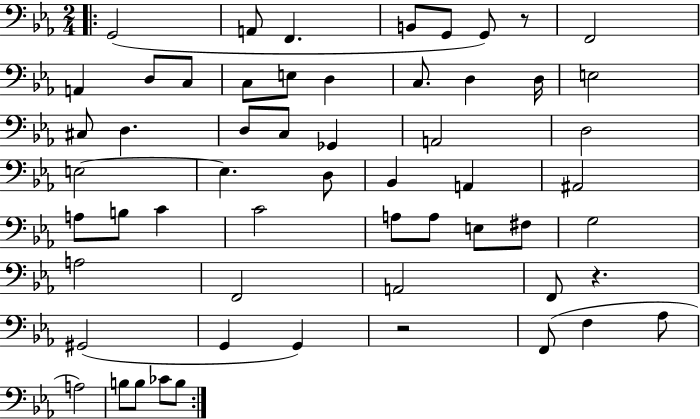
G2/h A2/e F2/q. B2/e G2/e G2/e R/e F2/h A2/q D3/e C3/e C3/e E3/e D3/q C3/e. D3/q D3/s E3/h C#3/e D3/q. D3/e C3/e Gb2/q A2/h D3/h E3/h E3/q. D3/e Bb2/q A2/q A#2/h A3/e B3/e C4/q C4/h A3/e A3/e E3/e F#3/e G3/h A3/h F2/h A2/h F2/e R/q. G#2/h G2/q G2/q R/h F2/e F3/q Ab3/e A3/h B3/e B3/e Cb4/e B3/e